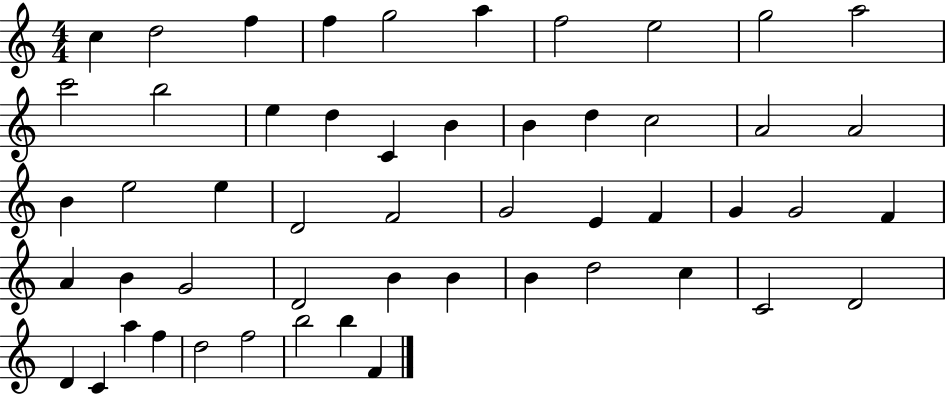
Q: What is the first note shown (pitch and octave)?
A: C5